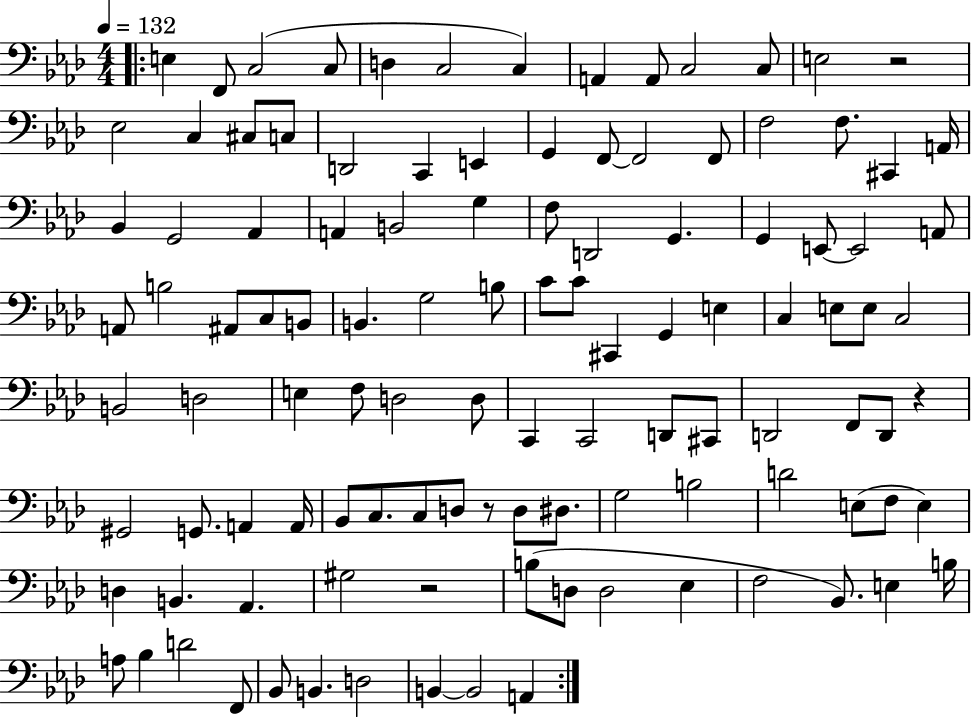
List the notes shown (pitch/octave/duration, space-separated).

E3/q F2/e C3/h C3/e D3/q C3/h C3/q A2/q A2/e C3/h C3/e E3/h R/h Eb3/h C3/q C#3/e C3/e D2/h C2/q E2/q G2/q F2/e F2/h F2/e F3/h F3/e. C#2/q A2/s Bb2/q G2/h Ab2/q A2/q B2/h G3/q F3/e D2/h G2/q. G2/q E2/e E2/h A2/e A2/e B3/h A#2/e C3/e B2/e B2/q. G3/h B3/e C4/e C4/e C#2/q G2/q E3/q C3/q E3/e E3/e C3/h B2/h D3/h E3/q F3/e D3/h D3/e C2/q C2/h D2/e C#2/e D2/h F2/e D2/e R/q G#2/h G2/e. A2/q A2/s Bb2/e C3/e. C3/e D3/e R/e D3/e D#3/e. G3/h B3/h D4/h E3/e F3/e E3/q D3/q B2/q. Ab2/q. G#3/h R/h B3/e D3/e D3/h Eb3/q F3/h Bb2/e. E3/q B3/s A3/e Bb3/q D4/h F2/e Bb2/e B2/q. D3/h B2/q B2/h A2/q